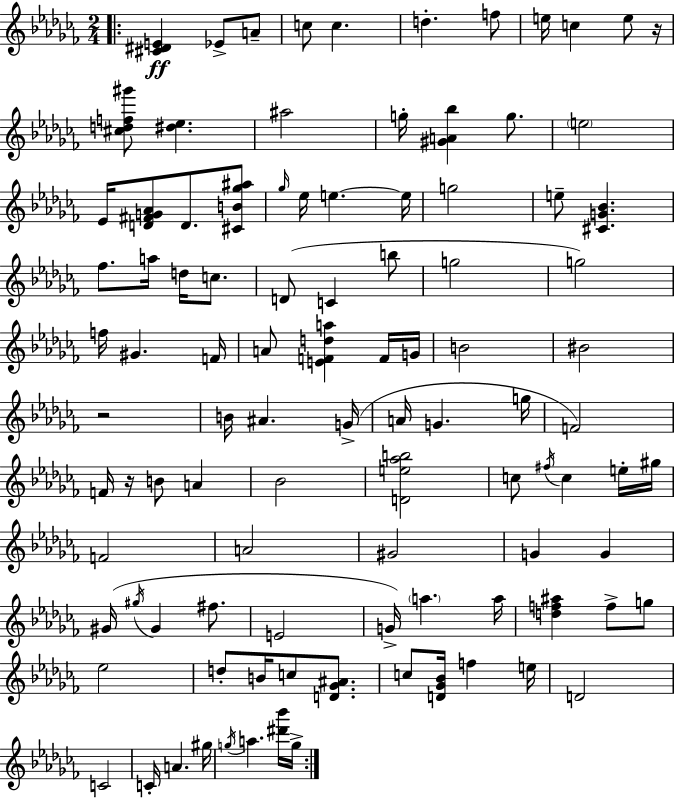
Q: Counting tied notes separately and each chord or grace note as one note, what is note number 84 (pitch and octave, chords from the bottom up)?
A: [D4,Gb4,A#4]